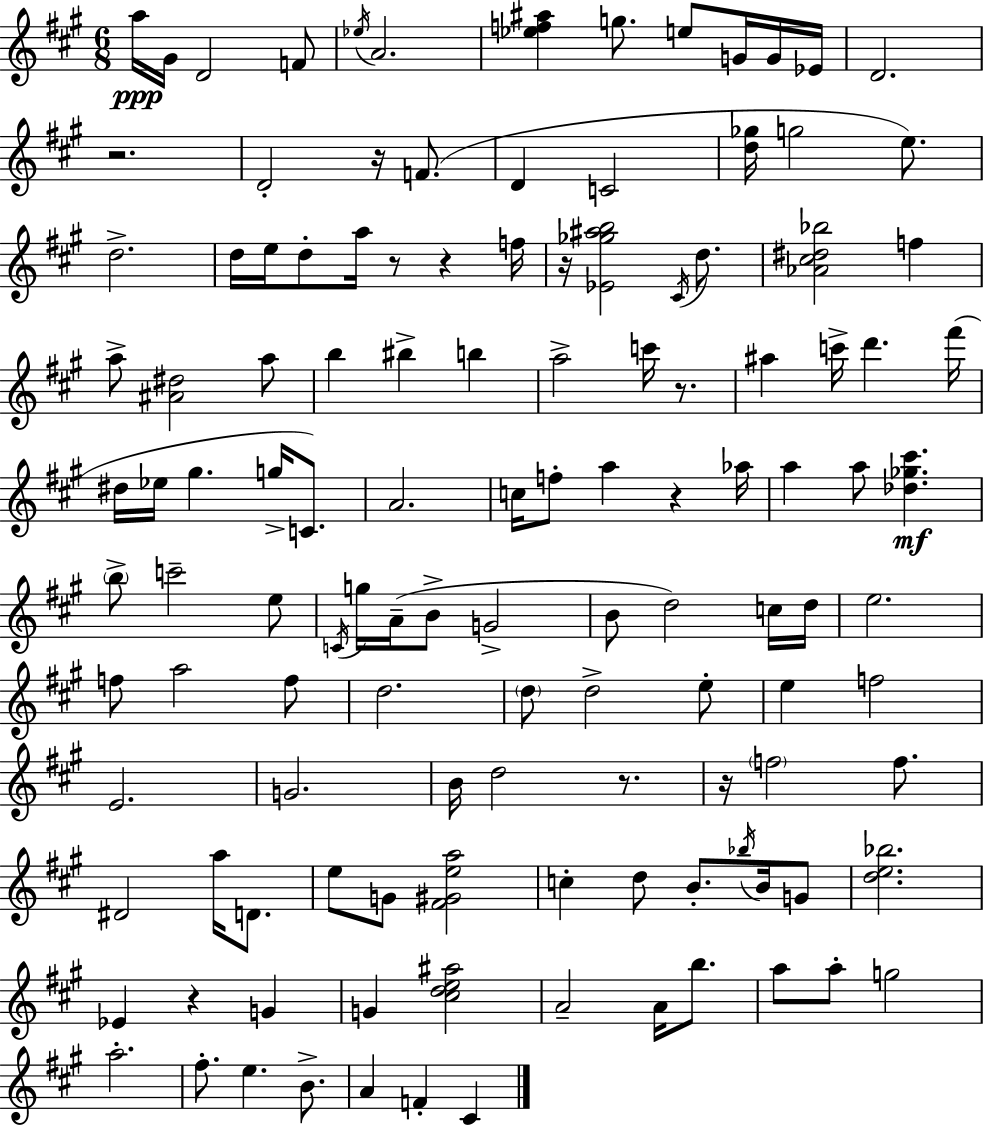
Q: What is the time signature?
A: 6/8